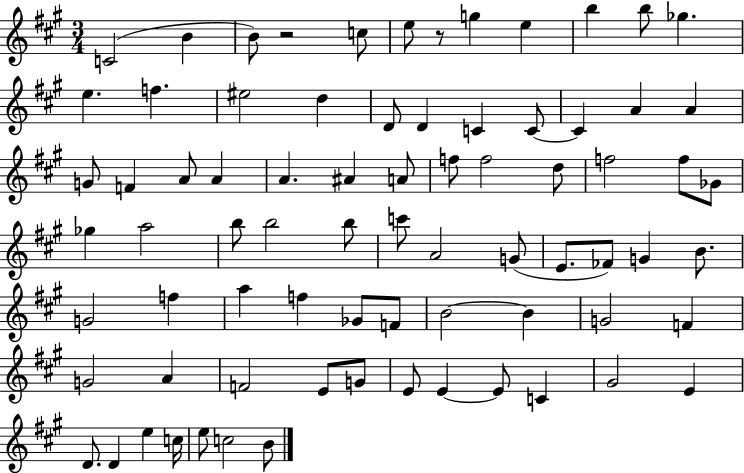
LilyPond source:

{
  \clef treble
  \numericTimeSignature
  \time 3/4
  \key a \major
  c'2( b'4 | b'8) r2 c''8 | e''8 r8 g''4 e''4 | b''4 b''8 ges''4. | \break e''4. f''4. | eis''2 d''4 | d'8 d'4 c'4 c'8~ | c'4 a'4 a'4 | \break g'8 f'4 a'8 a'4 | a'4. ais'4 a'8 | f''8 f''2 d''8 | f''2 f''8 ges'8 | \break ges''4 a''2 | b''8 b''2 b''8 | c'''8 a'2 g'8( | e'8. fes'8) g'4 b'8. | \break g'2 f''4 | a''4 f''4 ges'8 f'8 | b'2~ b'4 | g'2 f'4 | \break g'2 a'4 | f'2 e'8 g'8 | e'8 e'4~ e'8 c'4 | gis'2 e'4 | \break d'8. d'4 e''4 c''16 | e''8 c''2 b'8 | \bar "|."
}